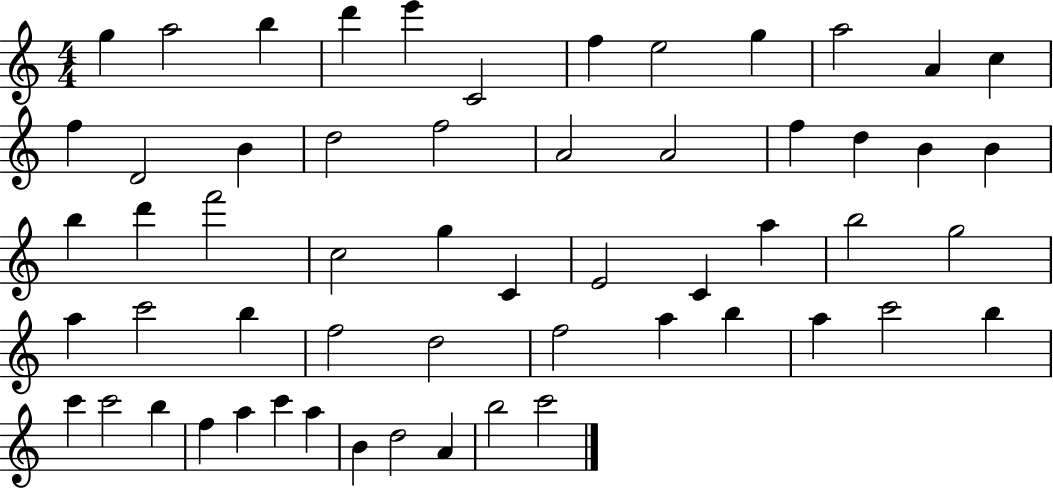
{
  \clef treble
  \numericTimeSignature
  \time 4/4
  \key c \major
  g''4 a''2 b''4 | d'''4 e'''4 c'2 | f''4 e''2 g''4 | a''2 a'4 c''4 | \break f''4 d'2 b'4 | d''2 f''2 | a'2 a'2 | f''4 d''4 b'4 b'4 | \break b''4 d'''4 f'''2 | c''2 g''4 c'4 | e'2 c'4 a''4 | b''2 g''2 | \break a''4 c'''2 b''4 | f''2 d''2 | f''2 a''4 b''4 | a''4 c'''2 b''4 | \break c'''4 c'''2 b''4 | f''4 a''4 c'''4 a''4 | b'4 d''2 a'4 | b''2 c'''2 | \break \bar "|."
}